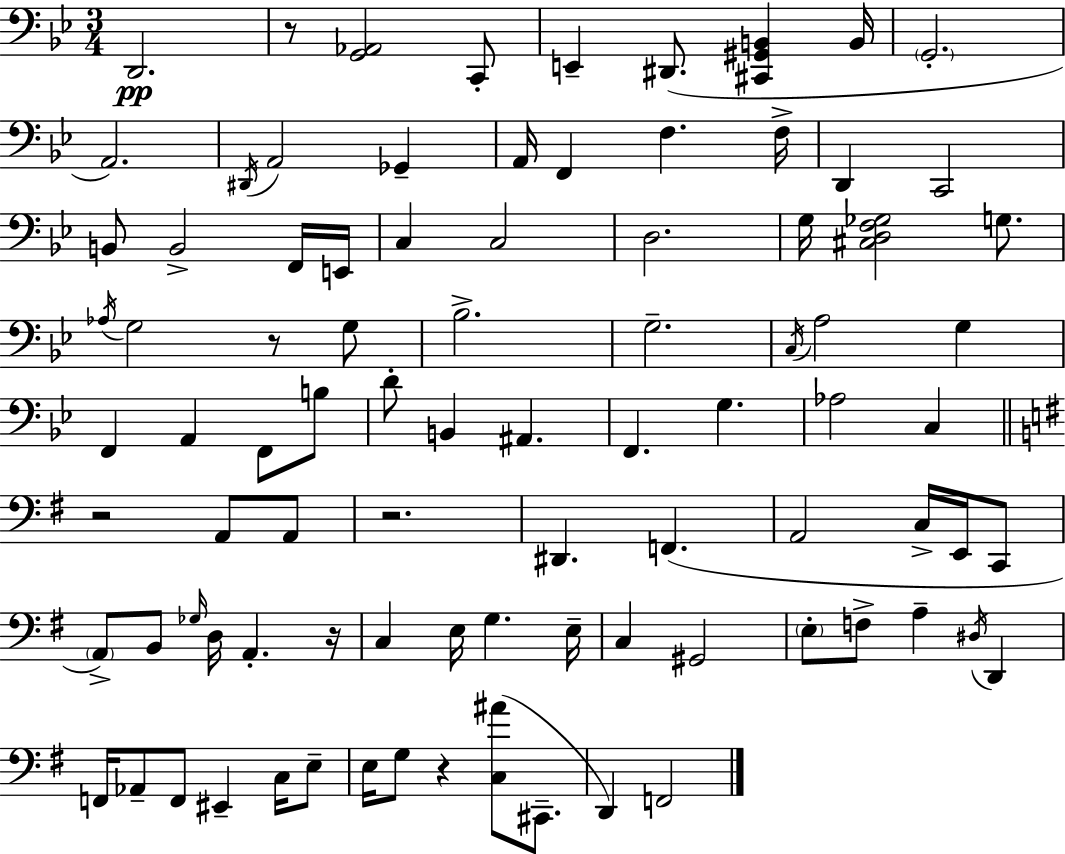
D2/h. R/e [G2,Ab2]/h C2/e E2/q D#2/e. [C#2,G#2,B2]/q B2/s G2/h. A2/h. {D#2/s} A2/h Gb2/q A2/s F2/q F3/q. F3/s D2/q C2/h B2/e B2/h F2/s E2/s C3/q C3/h D3/h. G3/s [C#3,D3,F3,Gb3]/h G3/e. {Ab3/s} G3/h R/e G3/e Bb3/h. G3/h. {C3/s} A3/h G3/q F2/q A2/q F2/e B3/e D4/e B2/q A#2/q. F2/q. G3/q. Ab3/h C3/q R/h A2/e A2/e R/h. D#2/q. F2/q. A2/h C3/s E2/s C2/e A2/e B2/e {Gb3/s} D3/s A2/q. R/s C3/q E3/s G3/q. E3/s C3/q G#2/h E3/e F3/e A3/q {D#3/s} D2/q F2/s Ab2/e F2/e E#2/q C3/s E3/e E3/s G3/e R/q [C3,A#4]/e C#2/e. D2/q F2/h